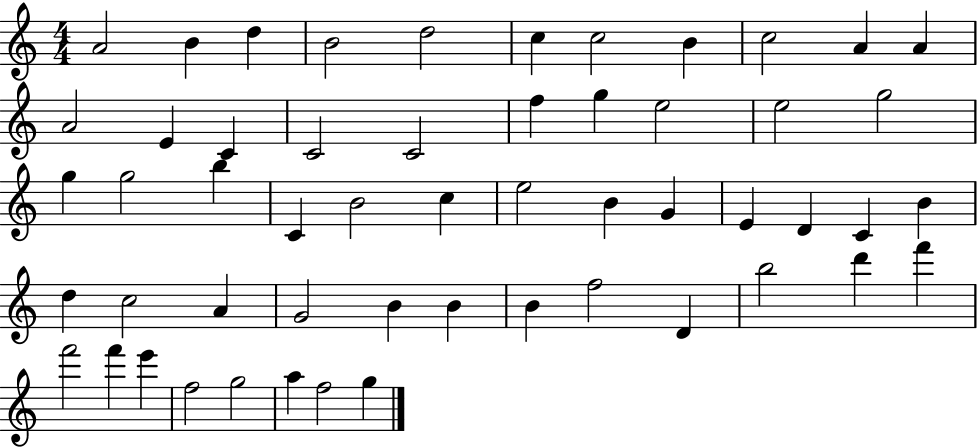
{
  \clef treble
  \numericTimeSignature
  \time 4/4
  \key c \major
  a'2 b'4 d''4 | b'2 d''2 | c''4 c''2 b'4 | c''2 a'4 a'4 | \break a'2 e'4 c'4 | c'2 c'2 | f''4 g''4 e''2 | e''2 g''2 | \break g''4 g''2 b''4 | c'4 b'2 c''4 | e''2 b'4 g'4 | e'4 d'4 c'4 b'4 | \break d''4 c''2 a'4 | g'2 b'4 b'4 | b'4 f''2 d'4 | b''2 d'''4 f'''4 | \break f'''2 f'''4 e'''4 | f''2 g''2 | a''4 f''2 g''4 | \bar "|."
}